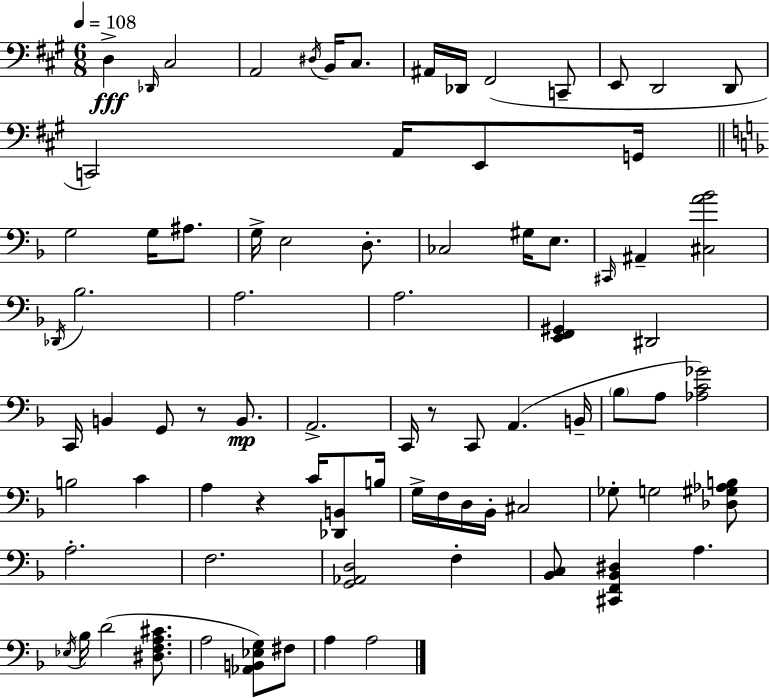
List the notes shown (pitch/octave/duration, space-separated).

D3/q {Db2/s} C#3/h A2/h {D#3/s} B2/s C#3/e. A#2/s Db2/s F#2/h C2/e E2/e D2/h D2/e C2/h A2/s E2/e G2/s G3/h G3/s A#3/e. G3/s E3/h D3/e. Cb3/h G#3/s E3/e. {C#2/s} A#2/q [C#3,A4,Bb4]/h {Db2/s} Bb3/h. A3/h. A3/h. [E2,F2,G#2]/q D#2/h C2/s B2/q G2/e R/e B2/e. A2/h. C2/s R/e C2/e A2/q. B2/s Bb3/e A3/e [Ab3,C4,Gb4]/h B3/h C4/q A3/q R/q C4/s [Db2,B2]/e B3/s G3/s F3/s D3/s Bb2/s C#3/h Gb3/e G3/h [Db3,G#3,Ab3,B3]/e A3/h. F3/h. [G2,Ab2,D3]/h F3/q [Bb2,C3]/e [C#2,F2,Bb2,D#3]/q A3/q. {Eb3/s} Bb3/s D4/h [D#3,F3,A3,C#4]/e. A3/h [Ab2,B2,Eb3,G3]/e F#3/e A3/q A3/h